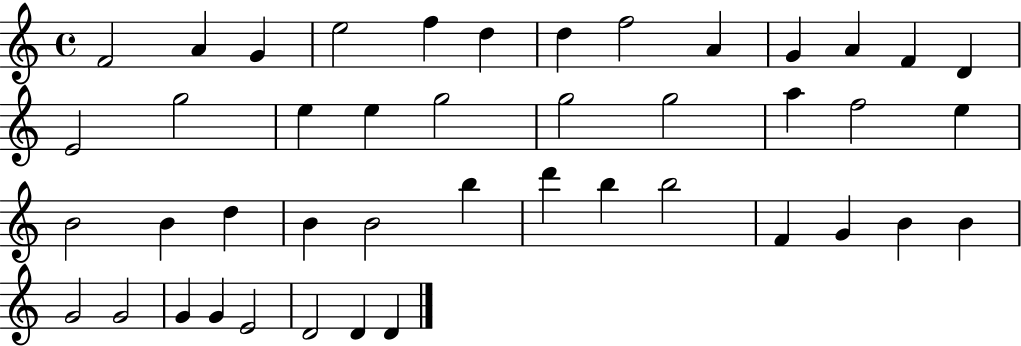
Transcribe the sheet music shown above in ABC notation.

X:1
T:
M:C
L:1/8
K:C
F4 A2 G2 | e4 f2 d2 | d2 f4 A2 | G2 A2 F2 D2 |
E4 g4 | e2 e2 g4 | g4 g4 | a2 f4 e2 |
B4 B2 d2 | B2 B4 b2 | d'2 b2 b4 | F2 G2 B2 B2 |
G4 G4 | G2 G2 E4 | D4 D2 D2 |]